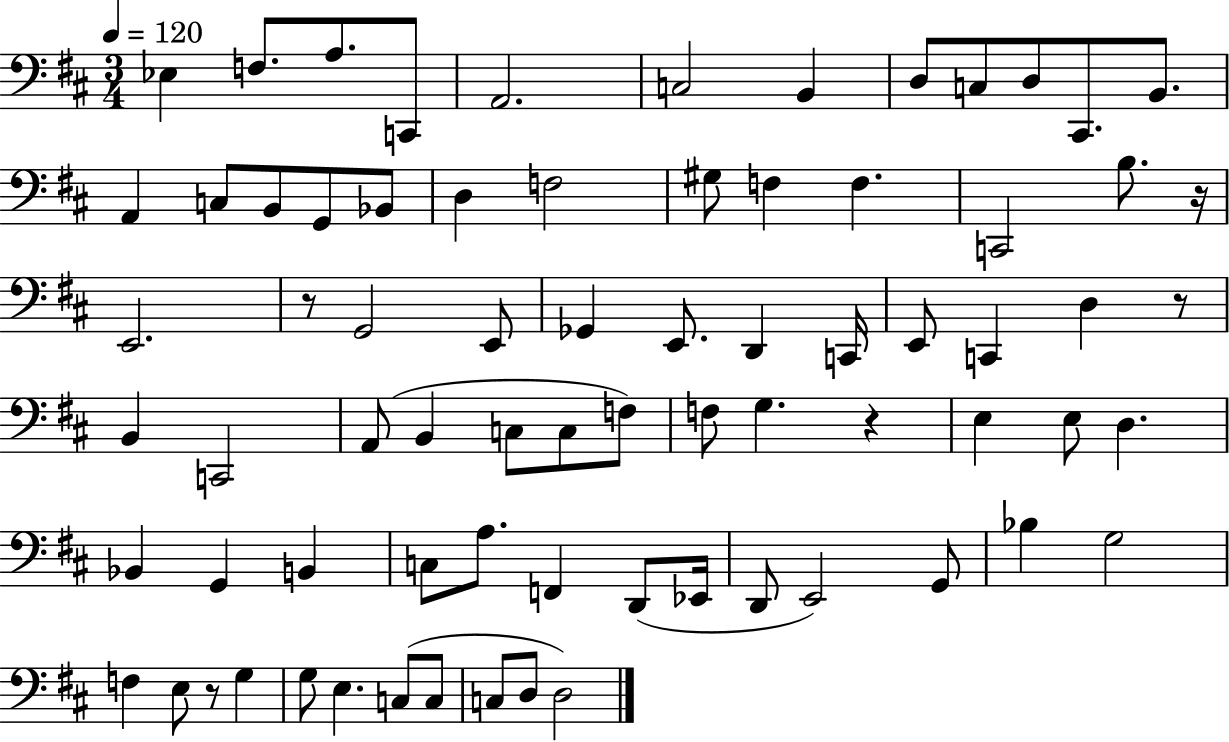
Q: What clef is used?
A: bass